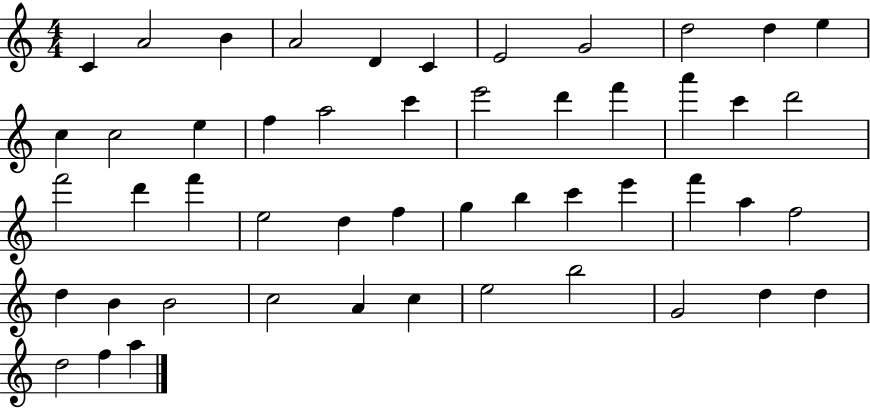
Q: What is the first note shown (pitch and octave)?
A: C4